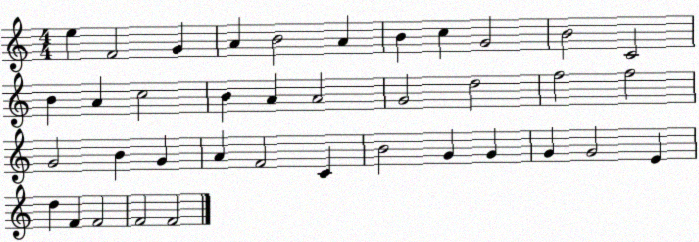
X:1
T:
M:4/4
L:1/8
K:C
e2 F4 G2 | A2 B4 A2 | B2 c2 G4 | B4 C4 |
B2 A2 c4 | B2 A2 A4 | G4 d4 | f4 f4 |
G4 B2 G2 | A2 F4 C2 | B4 G2 G2 | G2 G4 E2 |
d2 F2 F4 | F4 F4 |]